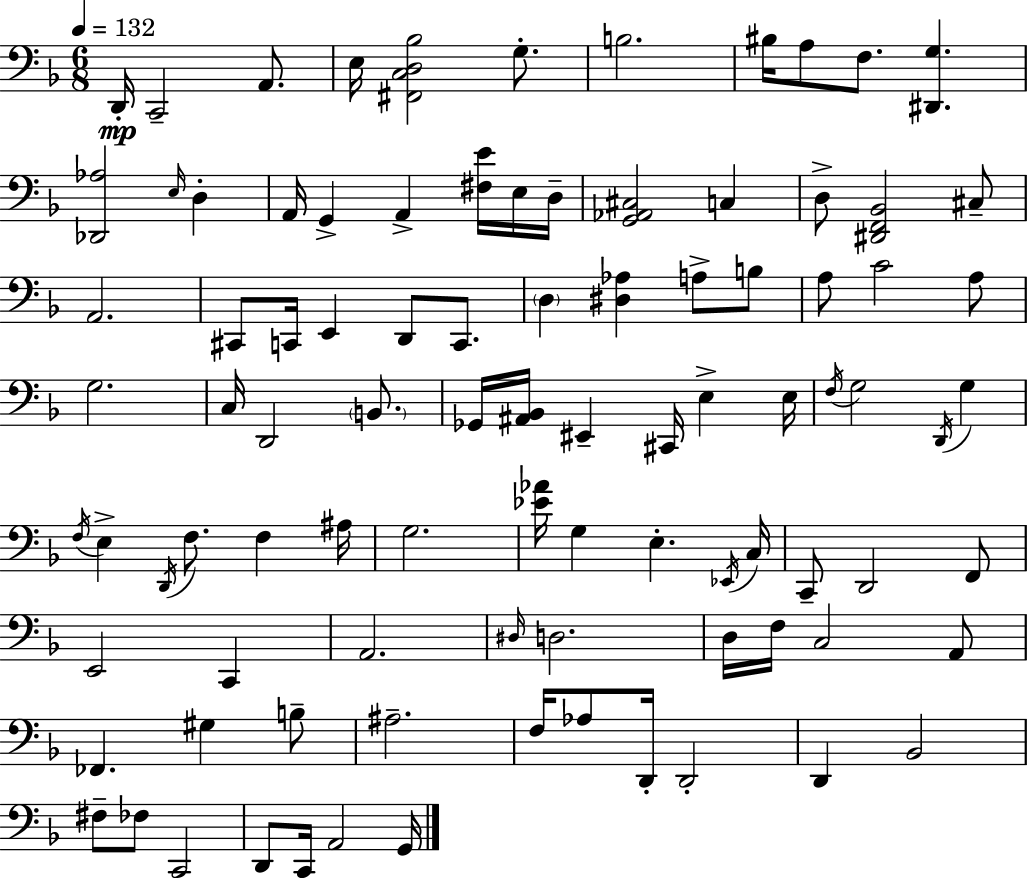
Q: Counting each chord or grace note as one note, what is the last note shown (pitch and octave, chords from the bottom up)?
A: G2